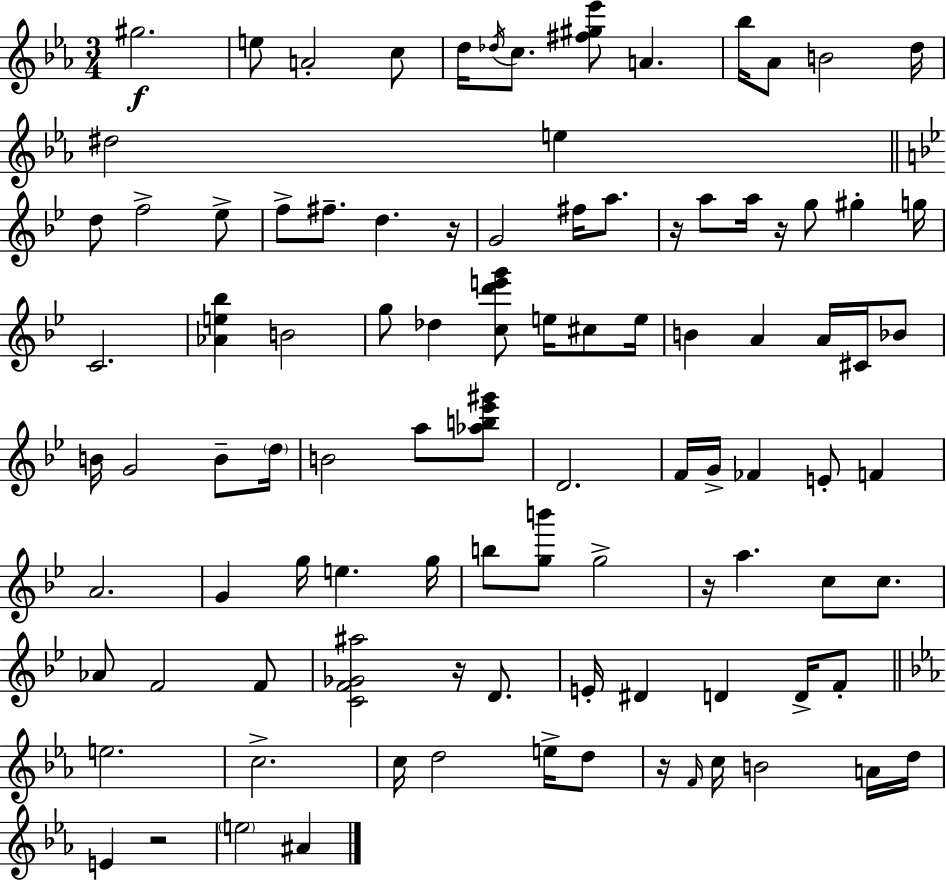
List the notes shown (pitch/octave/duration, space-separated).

G#5/h. E5/e A4/h C5/e D5/s {Db5/s} C5/e. [F#5,G#5,Eb6]/e A4/q. Bb5/s Ab4/e B4/h D5/s D#5/h E5/q D5/e F5/h Eb5/e F5/e F#5/e. D5/q. R/s G4/h F#5/s A5/e. R/s A5/e A5/s R/s G5/e G#5/q G5/s C4/h. [Ab4,E5,Bb5]/q B4/h G5/e Db5/q [C5,D6,E6,G6]/e E5/s C#5/e E5/s B4/q A4/q A4/s C#4/s Bb4/e B4/s G4/h B4/e D5/s B4/h A5/e [Ab5,B5,Eb6,G#6]/e D4/h. F4/s G4/s Fb4/q E4/e F4/q A4/h. G4/q G5/s E5/q. G5/s B5/e [G5,B6]/e G5/h R/s A5/q. C5/e C5/e. Ab4/e F4/h F4/e [C4,F4,Gb4,A#5]/h R/s D4/e. E4/s D#4/q D4/q D4/s F4/e E5/h. C5/h. C5/s D5/h E5/s D5/e R/s {F4/s} C5/s B4/h A4/s D5/s E4/q R/h E5/h A#4/q